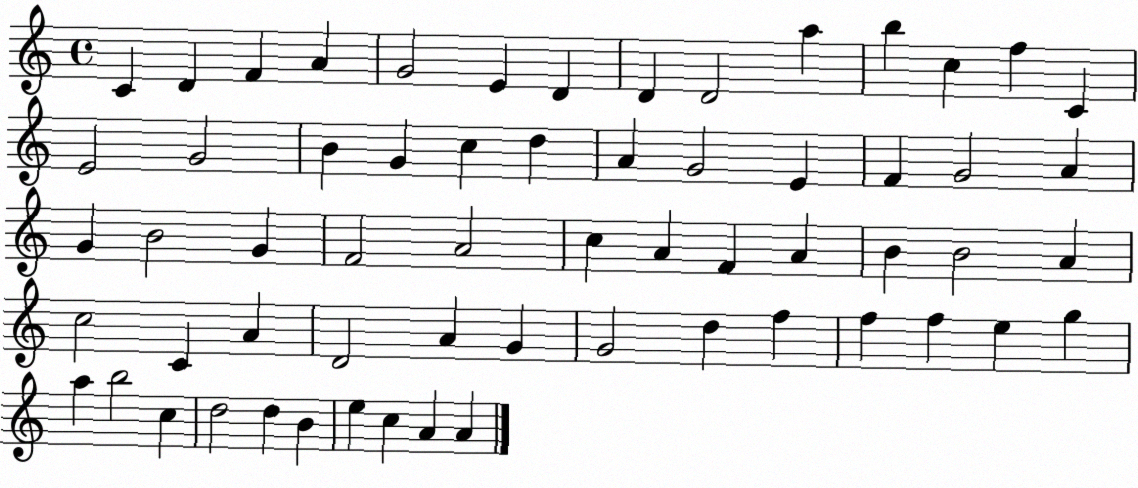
X:1
T:
M:C
L:1/8
K:C
C2 D2 F2 A2 | G4 E2 D2 | D2 D4 a2 | b2 c2 f2 C2 |
E4 G4 | B2 G2 c2 d2 | A2 G4 E2 | F2 G4 A2 |
G2 B4 G2 | F4 A4 | c2 A2 F2 A2 | B2 B4 A2 |
c4 C2 A2 | D4 A2 G2 | G4 d2 f2 | f2 f2 e2 g2 |
a2 b4 c2 | d4 d2 B2 | e2 c2 A2 A2 |]